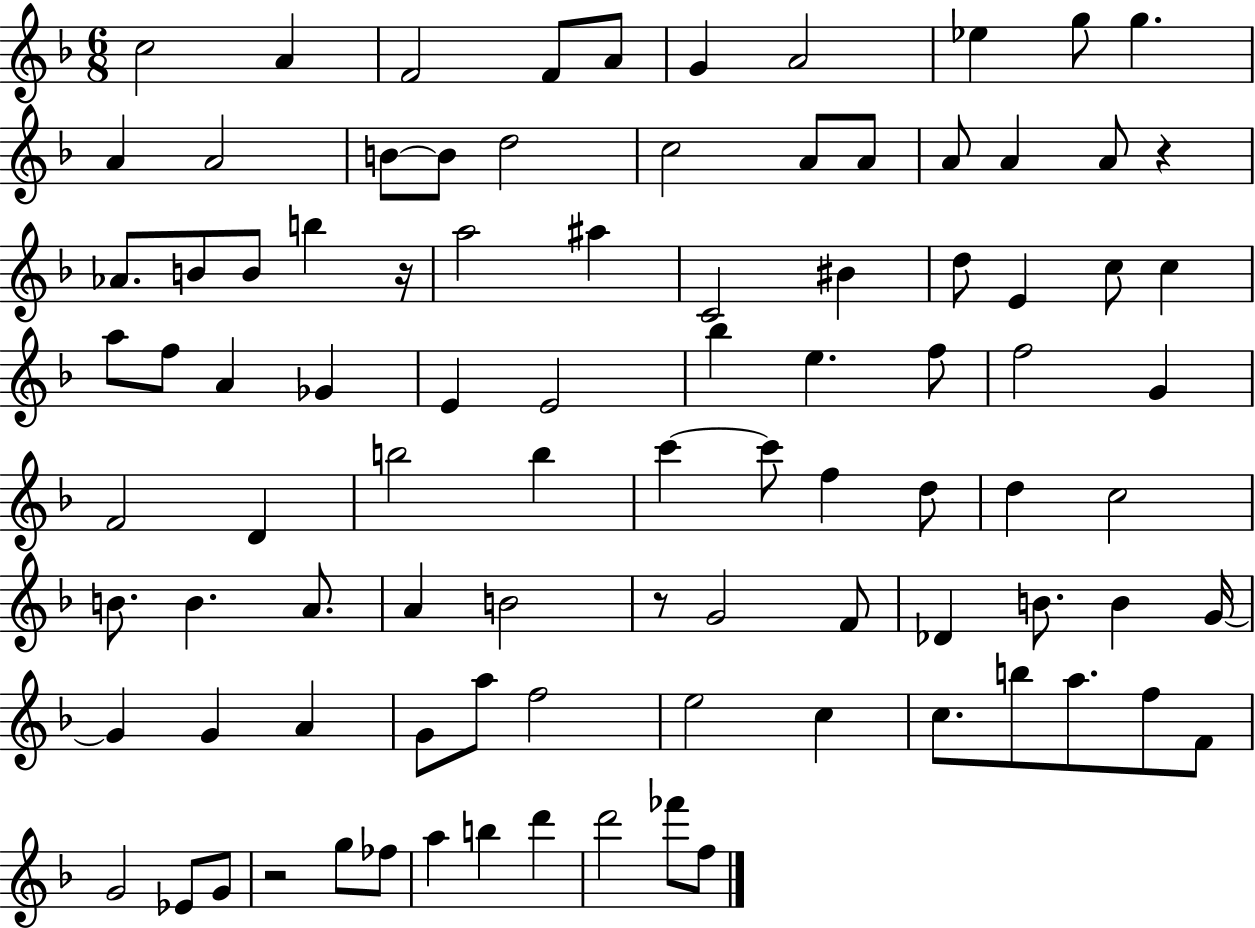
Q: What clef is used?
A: treble